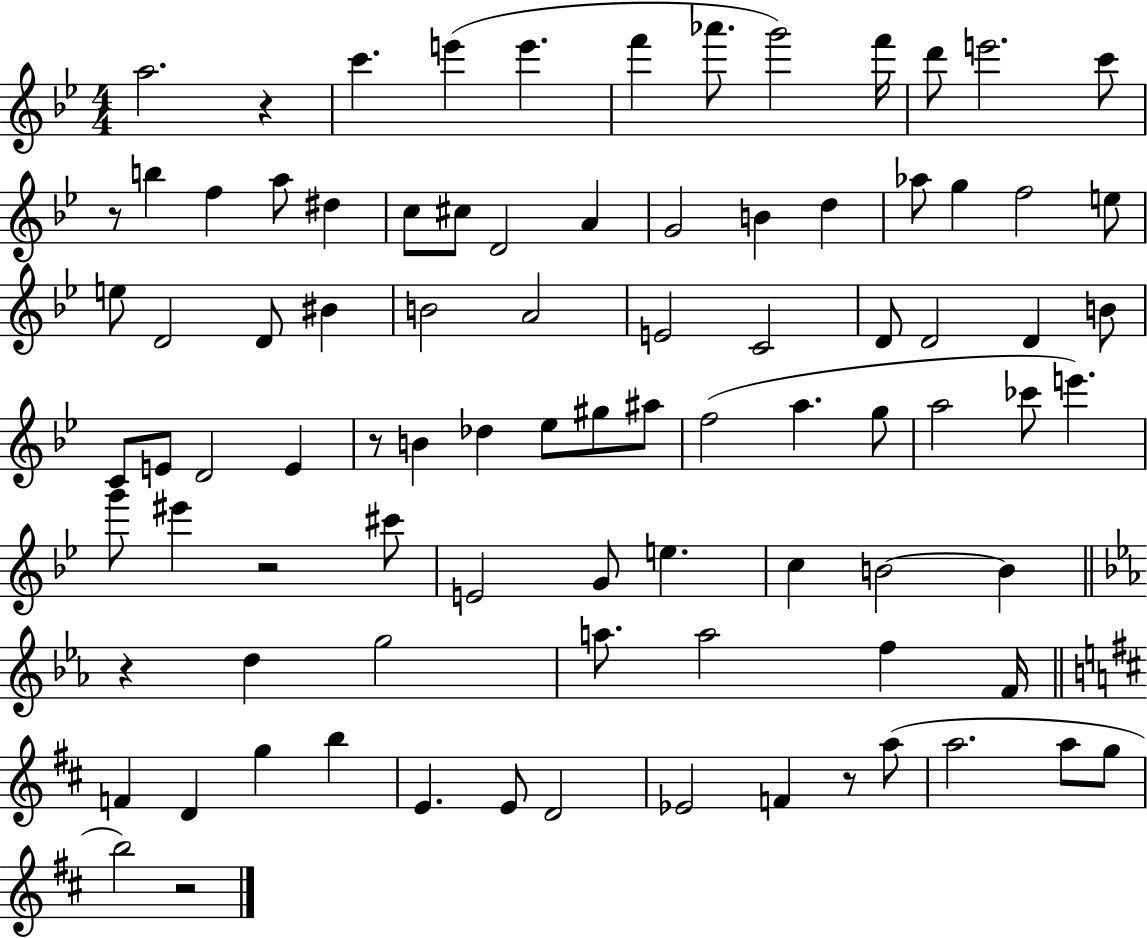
A5/h. R/q C6/q. E6/q E6/q. F6/q Ab6/e. G6/h F6/s D6/e E6/h. C6/e R/e B5/q F5/q A5/e D#5/q C5/e C#5/e D4/h A4/q G4/h B4/q D5/q Ab5/e G5/q F5/h E5/e E5/e D4/h D4/e B#4/q B4/h A4/h E4/h C4/h D4/e D4/h D4/q B4/e C4/e E4/e D4/h E4/q R/e B4/q Db5/q Eb5/e G#5/e A#5/e F5/h A5/q. G5/e A5/h Cb6/e E6/q. G6/e E#6/q R/h C#6/e E4/h G4/e E5/q. C5/q B4/h B4/q R/q D5/q G5/h A5/e. A5/h F5/q F4/s F4/q D4/q G5/q B5/q E4/q. E4/e D4/h Eb4/h F4/q R/e A5/e A5/h. A5/e G5/e B5/h R/h